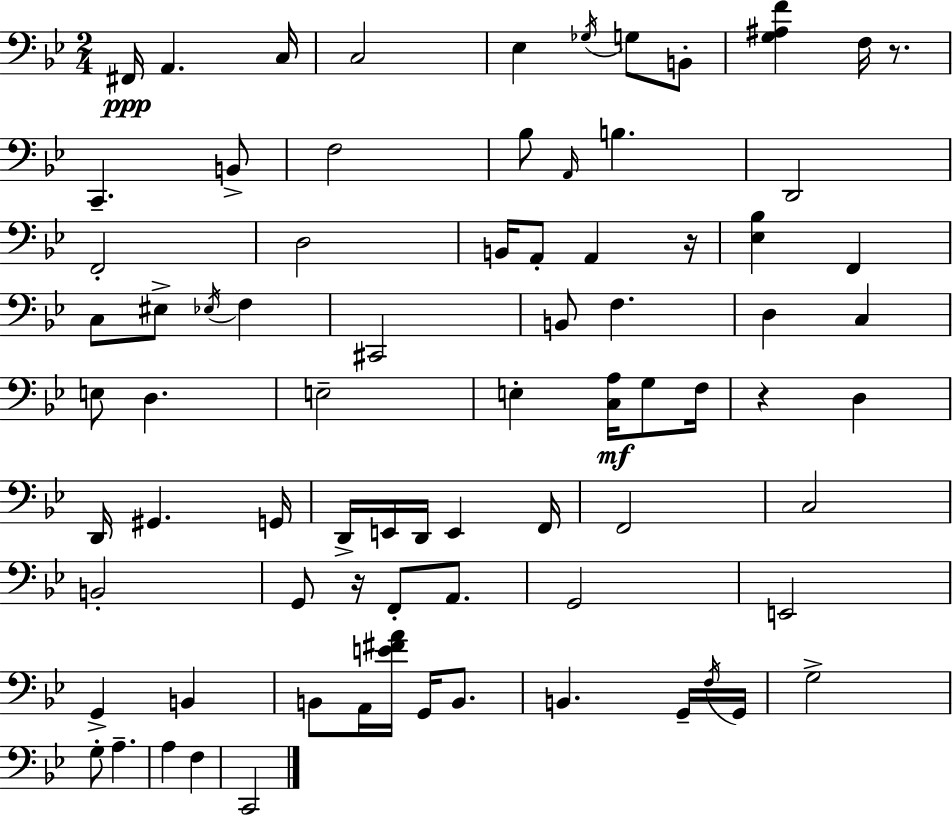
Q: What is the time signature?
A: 2/4